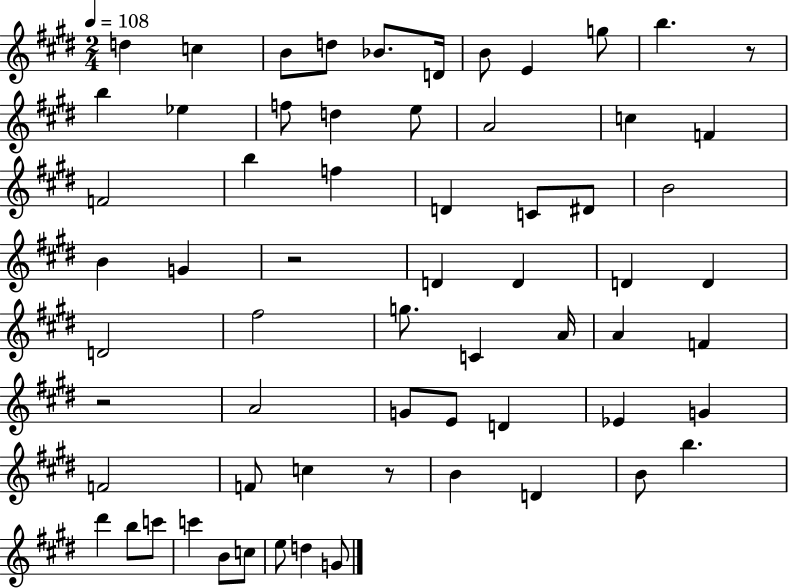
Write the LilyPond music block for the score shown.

{
  \clef treble
  \numericTimeSignature
  \time 2/4
  \key e \major
  \tempo 4 = 108
  d''4 c''4 | b'8 d''8 bes'8. d'16 | b'8 e'4 g''8 | b''4. r8 | \break b''4 ees''4 | f''8 d''4 e''8 | a'2 | c''4 f'4 | \break f'2 | b''4 f''4 | d'4 c'8 dis'8 | b'2 | \break b'4 g'4 | r2 | d'4 d'4 | d'4 d'4 | \break d'2 | fis''2 | g''8. c'4 a'16 | a'4 f'4 | \break r2 | a'2 | g'8 e'8 d'4 | ees'4 g'4 | \break f'2 | f'8 c''4 r8 | b'4 d'4 | b'8 b''4. | \break dis'''4 b''8 c'''8 | c'''4 b'8 c''8 | e''8 d''4 g'8 | \bar "|."
}